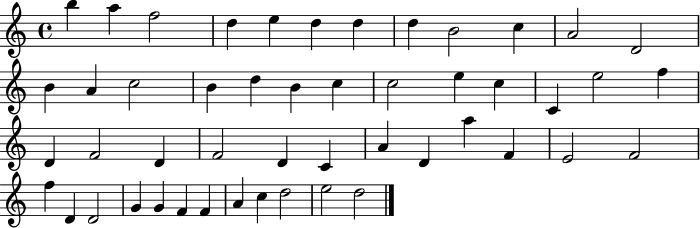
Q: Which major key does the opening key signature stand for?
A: C major